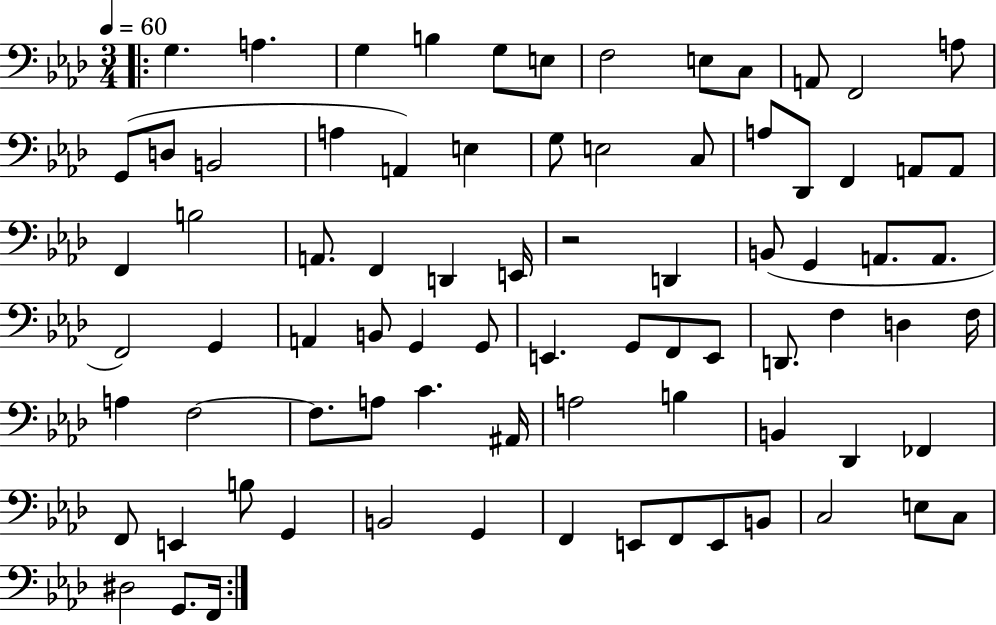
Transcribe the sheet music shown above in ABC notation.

X:1
T:
M:3/4
L:1/8
Q:1/4=60
K:Ab clef=bass
|: G,3 =A,3 | G,2 =B,2 G, =E, | F,4 =E, C, | =A,, F,,4 =A, |
(G,, =D, =B,,4 | =A,2 =A,,2) =E,2 | G, =E,4 C, | =A, D,, F,,2 =A,, =A,, |
F,,2 =B,4 | =A,,3/2 F,,2 =D,,2 =E,,/2 | z4 =D,,2 | (=B,, G,,2 =A,,3/2 =A,,3/2 |
F,,4) G,,2 | =A,,2 =B,, G,,2 G,, | =E,,3 G,, F,, =E,, | =D,,3/2 F,2 =D,2 F,/2 |
=A,2 F,4- | F,3/2 =A, C3 ^A,,/2 | =A,4 =B,2 | =B,,2 D,,2 _F,,2 |
F,, =E,,2 =B, G,,2 | =B,,4 G,,2 | F,,2 =E,, F,, =E,, =B,, | C,4 =E, C, |
^D,4 G,,3/2 F,,/2 :|